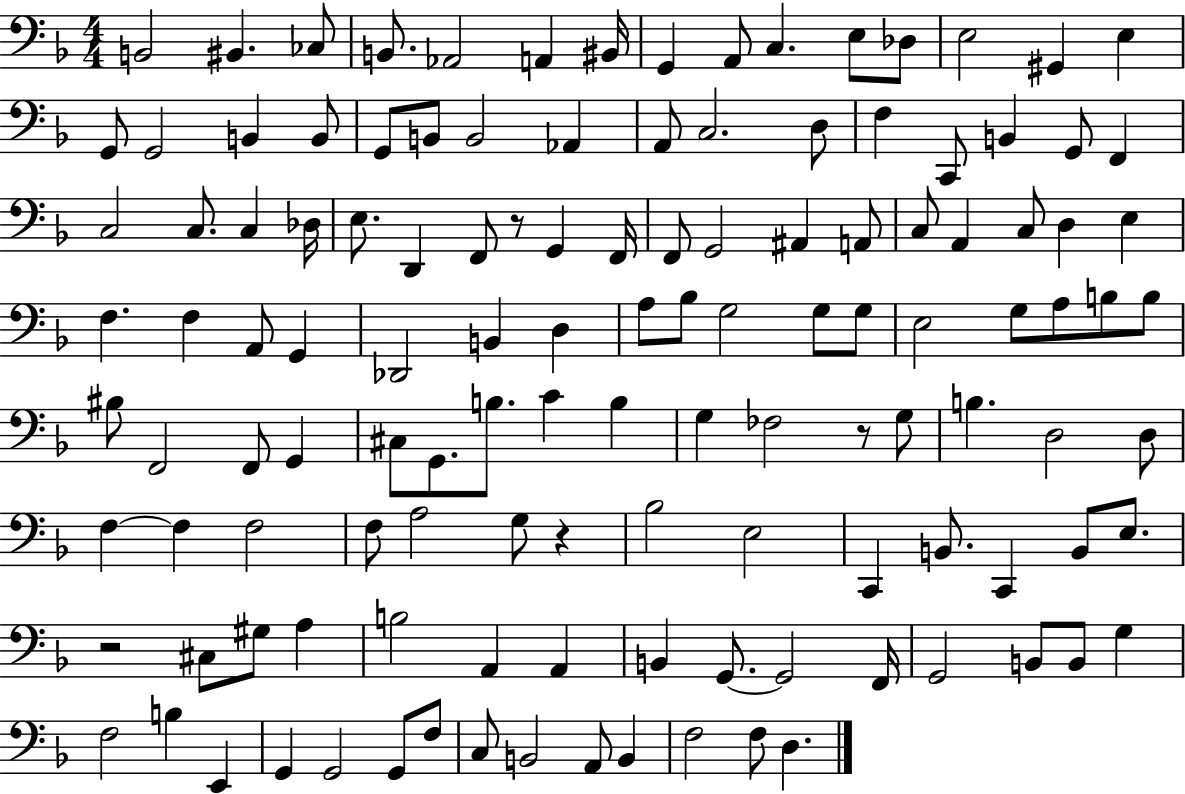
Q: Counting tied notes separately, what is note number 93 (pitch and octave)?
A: B2